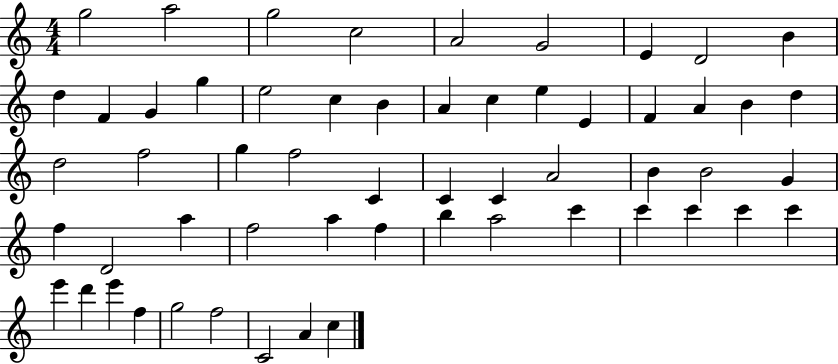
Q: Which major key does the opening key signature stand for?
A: C major